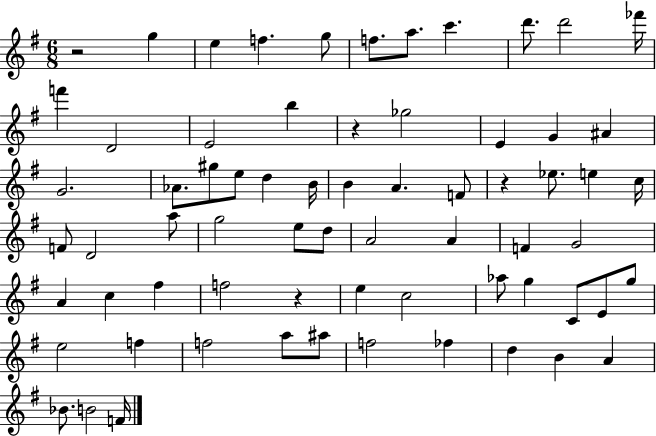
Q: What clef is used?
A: treble